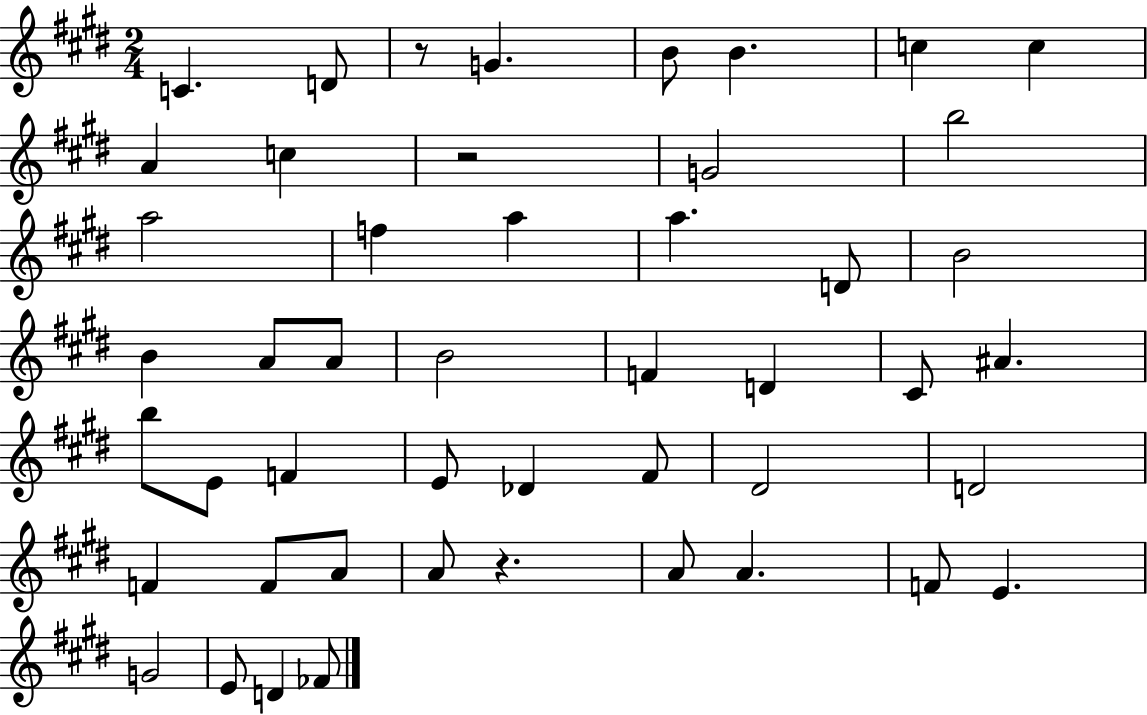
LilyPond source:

{
  \clef treble
  \numericTimeSignature
  \time 2/4
  \key e \major
  c'4. d'8 | r8 g'4. | b'8 b'4. | c''4 c''4 | \break a'4 c''4 | r2 | g'2 | b''2 | \break a''2 | f''4 a''4 | a''4. d'8 | b'2 | \break b'4 a'8 a'8 | b'2 | f'4 d'4 | cis'8 ais'4. | \break b''8 e'8 f'4 | e'8 des'4 fis'8 | dis'2 | d'2 | \break f'4 f'8 a'8 | a'8 r4. | a'8 a'4. | f'8 e'4. | \break g'2 | e'8 d'4 fes'8 | \bar "|."
}